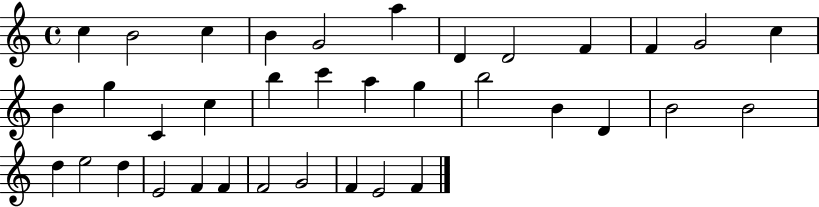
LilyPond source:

{
  \clef treble
  \time 4/4
  \defaultTimeSignature
  \key c \major
  c''4 b'2 c''4 | b'4 g'2 a''4 | d'4 d'2 f'4 | f'4 g'2 c''4 | \break b'4 g''4 c'4 c''4 | b''4 c'''4 a''4 g''4 | b''2 b'4 d'4 | b'2 b'2 | \break d''4 e''2 d''4 | e'2 f'4 f'4 | f'2 g'2 | f'4 e'2 f'4 | \break \bar "|."
}